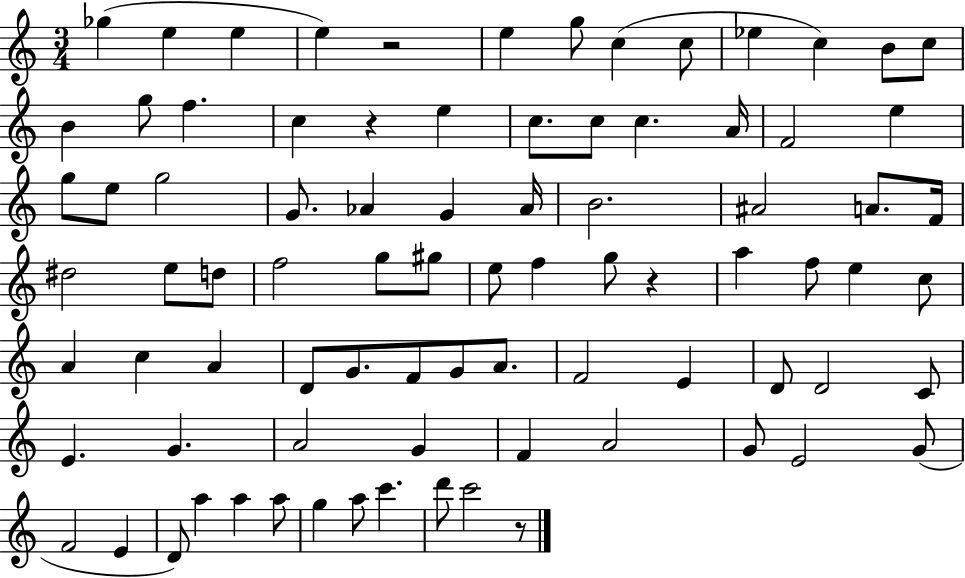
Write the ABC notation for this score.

X:1
T:
M:3/4
L:1/8
K:C
(_g2 e2 e2 | e2) z4 | e2 g (c2 c | _e2 c2) B c |
B2 g f3 | c2 z2 e2 | c3/2 c c3 A/2 | F4 e2 |
g e g4 | G3/2 _A2 G2 _A/2 | B6 | ^A4 =A3/2 F/2 |
^d4 e =d | f4 g ^g | e f2 g z2 | a2 f e2 c |
A2 c2 A2 | D G3/2 F G A3/2 | F4 E2 | D D4 C |
E3 G3 | A4 G2 | F2 A4 | G E4 (G |
F4 E2 | D) a2 a2 a | g2 a c'3 | d' c'4 z |]